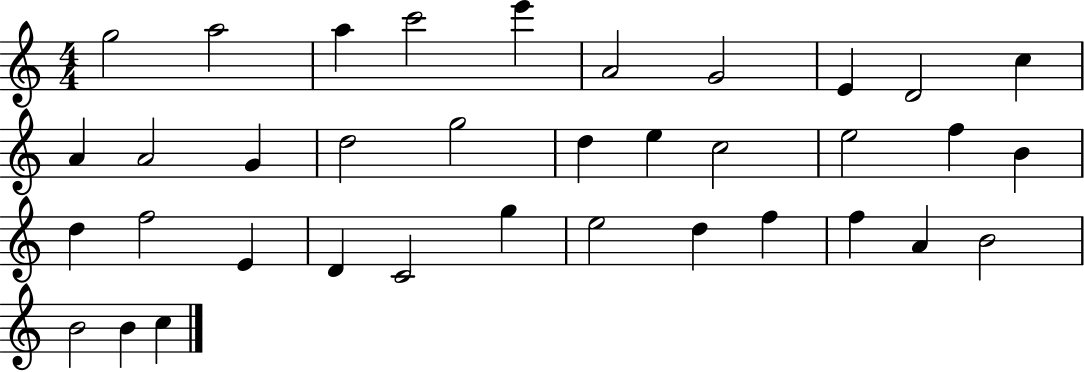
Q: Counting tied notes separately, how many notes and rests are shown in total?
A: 36